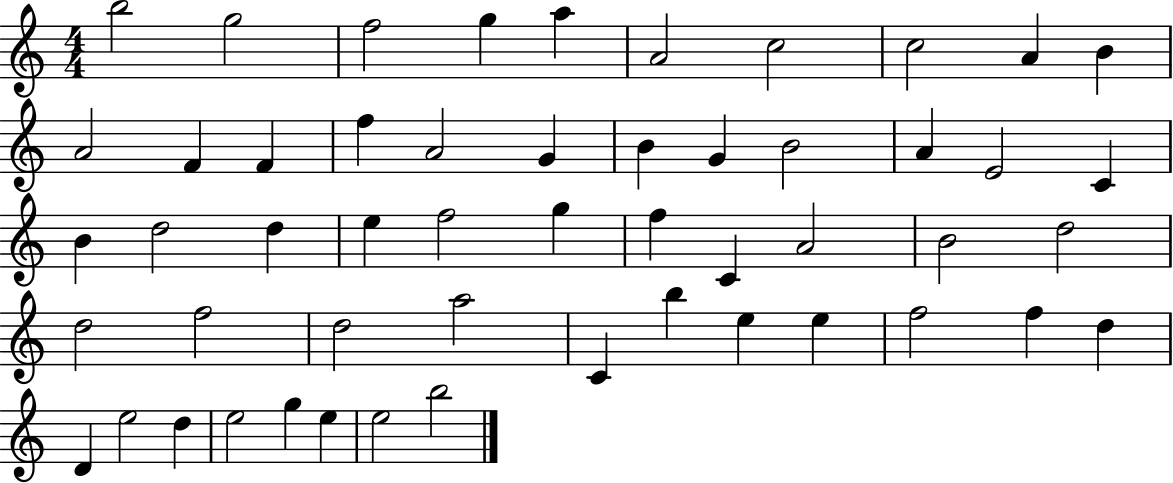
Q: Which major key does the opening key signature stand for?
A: C major